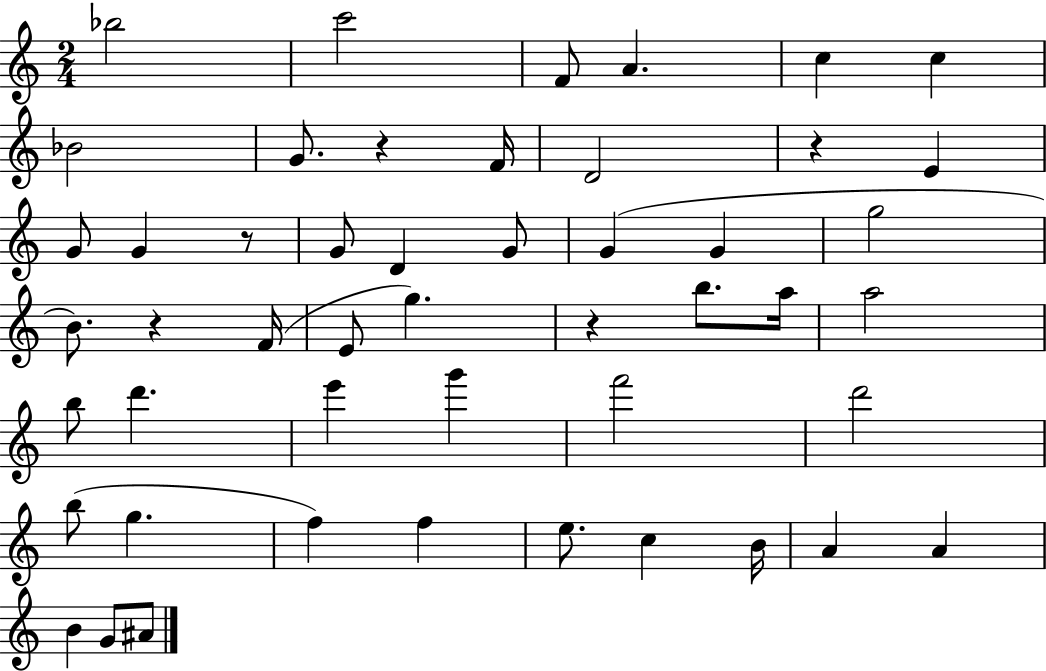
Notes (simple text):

Bb5/h C6/h F4/e A4/q. C5/q C5/q Bb4/h G4/e. R/q F4/s D4/h R/q E4/q G4/e G4/q R/e G4/e D4/q G4/e G4/q G4/q G5/h B4/e. R/q F4/s E4/e G5/q. R/q B5/e. A5/s A5/h B5/e D6/q. E6/q G6/q F6/h D6/h B5/e G5/q. F5/q F5/q E5/e. C5/q B4/s A4/q A4/q B4/q G4/e A#4/e